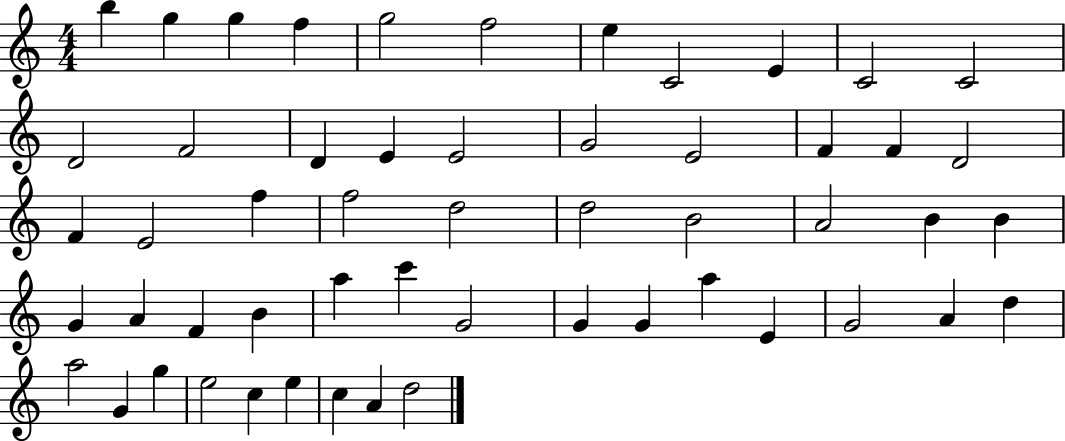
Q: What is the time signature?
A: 4/4